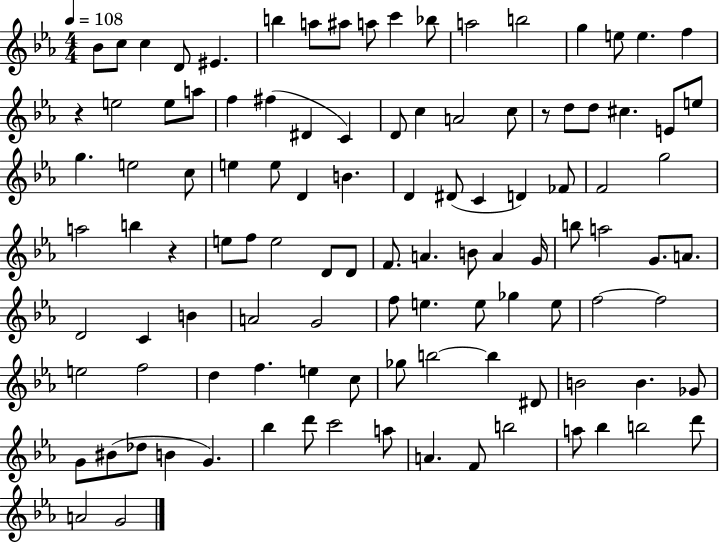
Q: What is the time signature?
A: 4/4